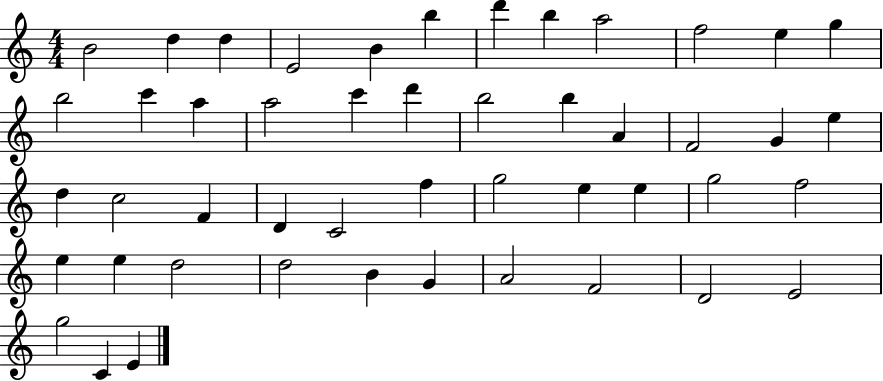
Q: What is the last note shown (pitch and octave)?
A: E4